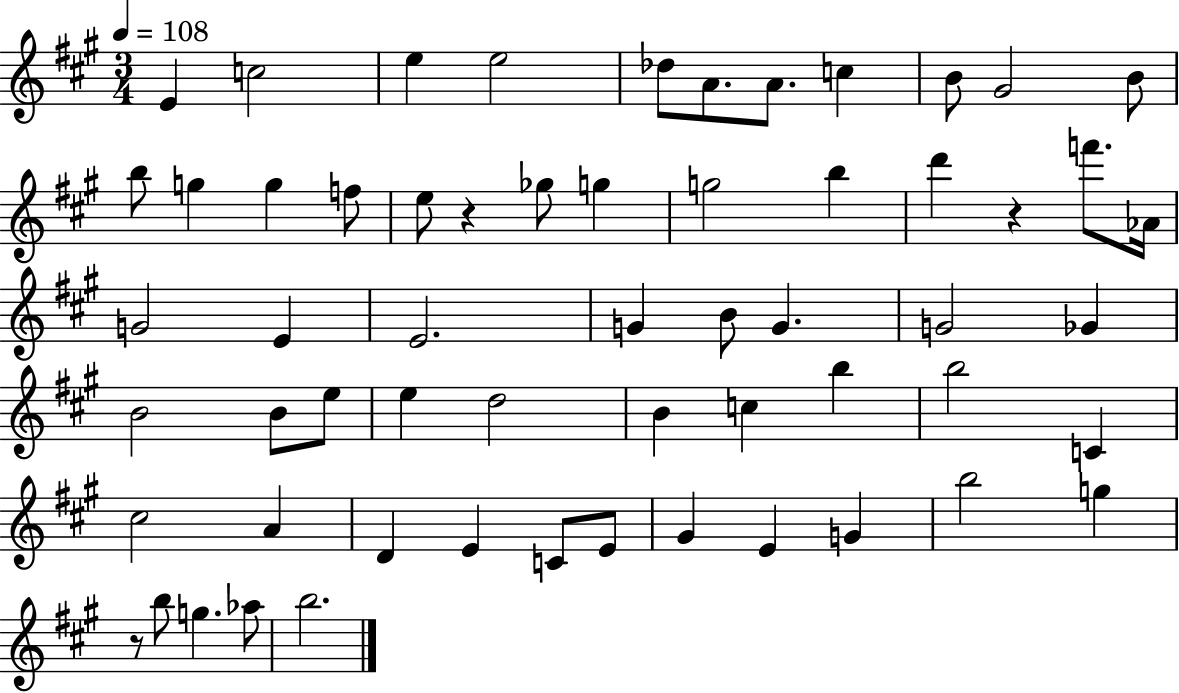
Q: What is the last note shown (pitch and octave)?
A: B5